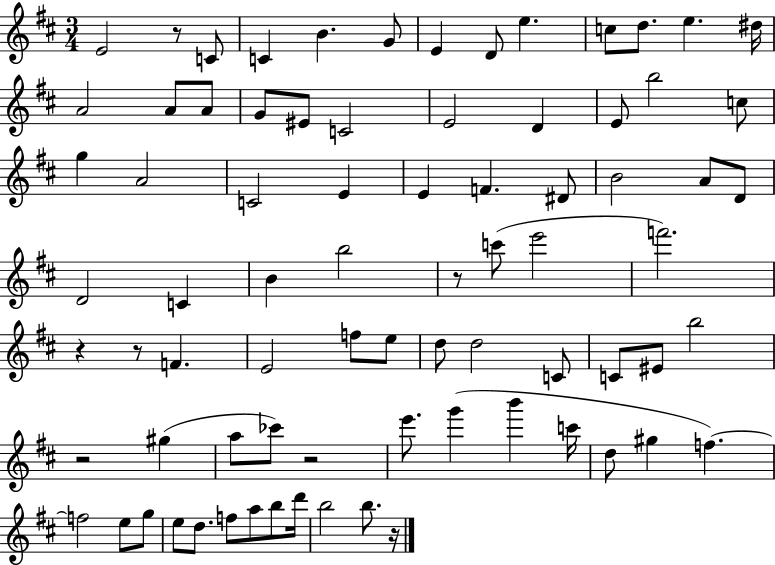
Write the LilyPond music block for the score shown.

{
  \clef treble
  \numericTimeSignature
  \time 3/4
  \key d \major
  e'2 r8 c'8 | c'4 b'4. g'8 | e'4 d'8 e''4. | c''8 d''8. e''4. dis''16 | \break a'2 a'8 a'8 | g'8 eis'8 c'2 | e'2 d'4 | e'8 b''2 c''8 | \break g''4 a'2 | c'2 e'4 | e'4 f'4. dis'8 | b'2 a'8 d'8 | \break d'2 c'4 | b'4 b''2 | r8 c'''8( e'''2 | f'''2.) | \break r4 r8 f'4. | e'2 f''8 e''8 | d''8 d''2 c'8 | c'8 eis'8 b''2 | \break r2 gis''4( | a''8 ces'''8) r2 | e'''8. g'''4( b'''4 c'''16 | d''8 gis''4 f''4.~) | \break f''2 e''8 g''8 | e''8 d''8. f''8 a''8 b''8 d'''16 | b''2 b''8. r16 | \bar "|."
}